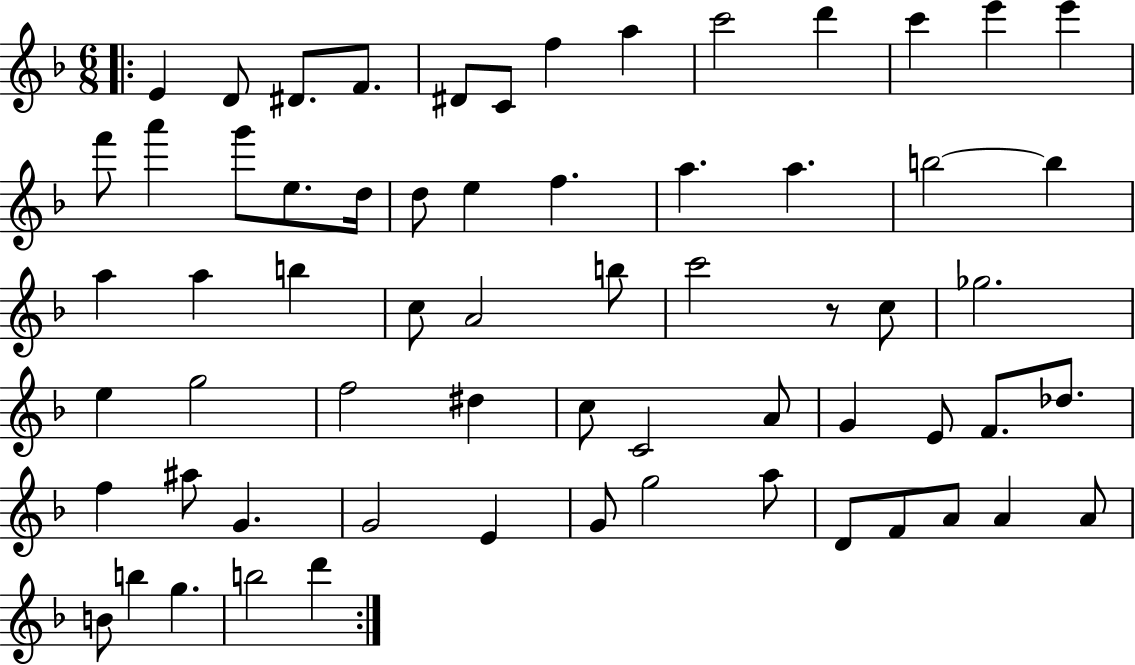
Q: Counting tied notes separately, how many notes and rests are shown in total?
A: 64